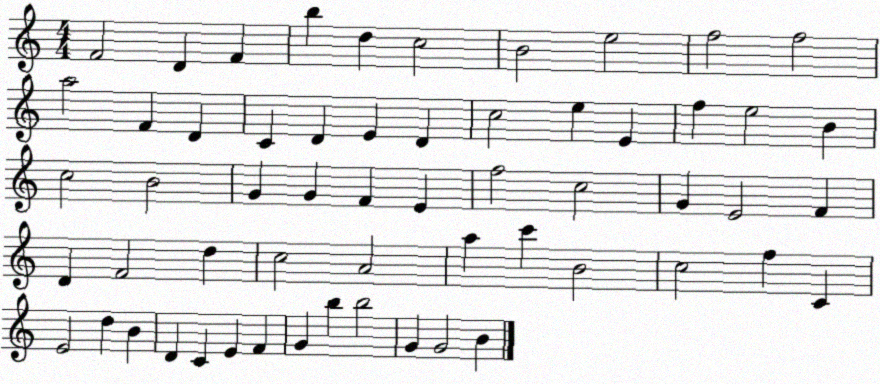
X:1
T:
M:4/4
L:1/8
K:C
F4 D2 F2 | b2 d2 c4 | B4 e4 | f4 f4 |
a4 F2 D2 | C2 D2 E2 D2 | c4 e2 E2 | f2 e4 B2 |
c4 B4 | G2 G2 F2 E2 | f4 c4 | G2 E4 F2 |
D2 F4 d2 | c4 A4 | a2 c'2 B4 | c4 f2 C2 |
E4 d2 B2 | D2 C2 E2 F2 | G2 b2 b4 | G2 G4 B2 |]